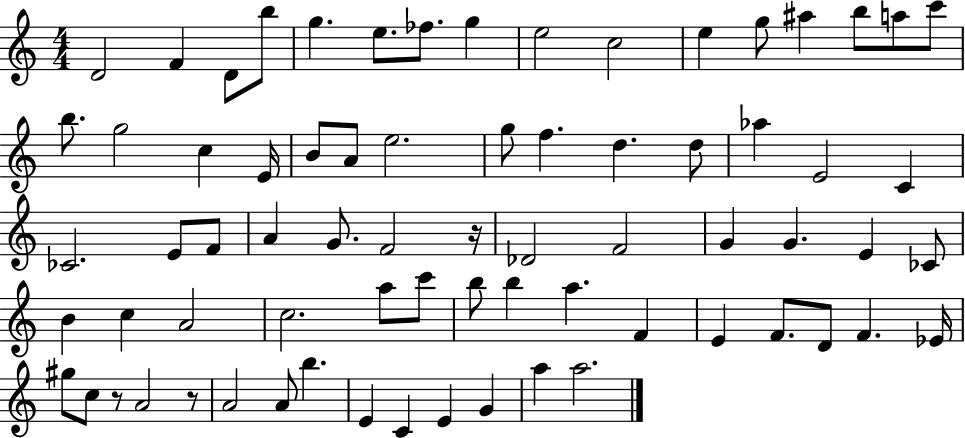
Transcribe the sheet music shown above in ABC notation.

X:1
T:
M:4/4
L:1/8
K:C
D4 F2 D b | g3 e3/2 _f3/2 g2 | e4 c4 | e2 g ^a2 b =a c' |
b3/2 g4 c2 E/2 | B A e6 | g f3 d3 d | _a2 E4 C2 |
_C6 E F | A2 G3/2 F4 z/2 | _D4 F4 | G2 G3 E2 _C |
B2 c2 A4 | c6 a c' | b b2 a3 F2 | E2 F3/2 D F3 _E/2 |
^g c z A4 z | A4 A b3 | E2 C2 E2 G2 | a2 a6 |]